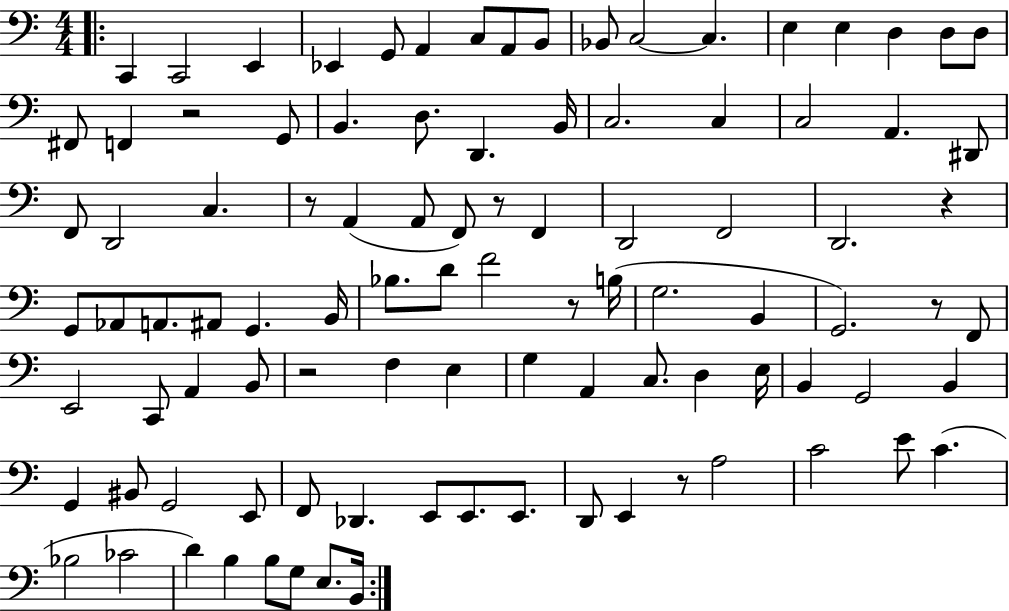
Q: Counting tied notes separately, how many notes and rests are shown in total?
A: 98